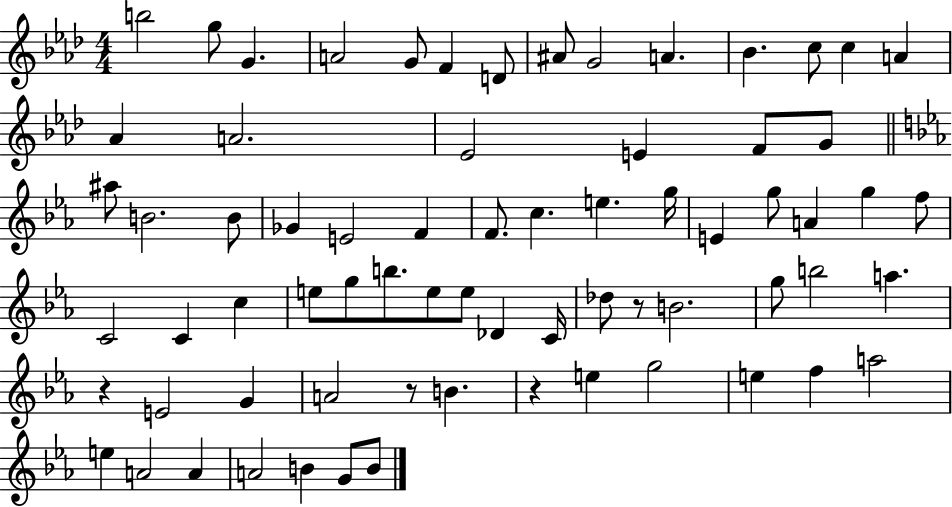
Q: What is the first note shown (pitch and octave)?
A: B5